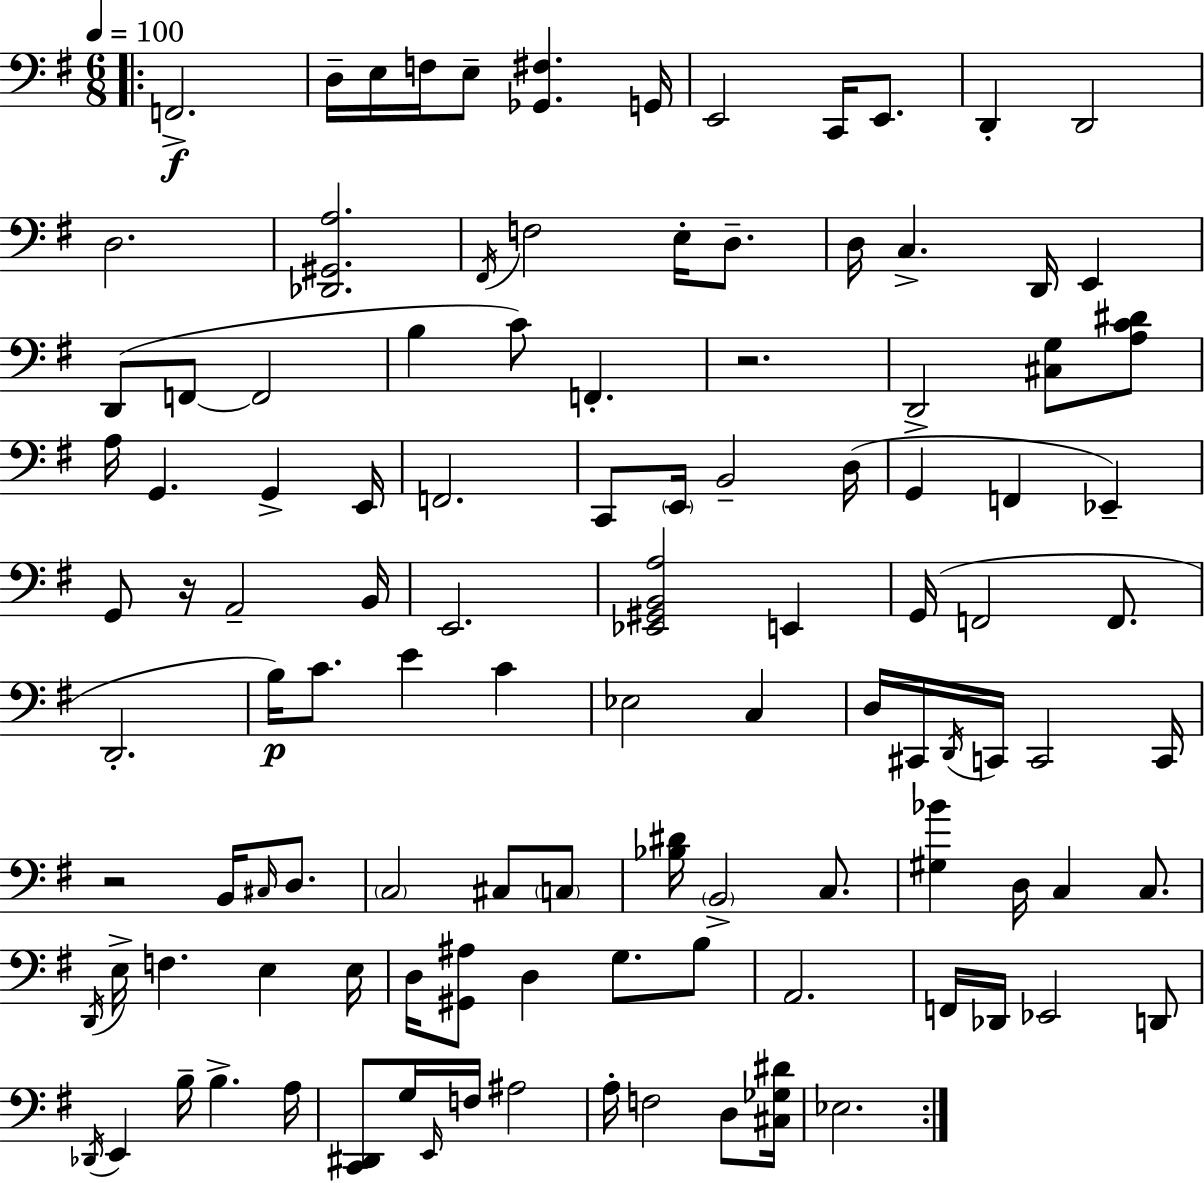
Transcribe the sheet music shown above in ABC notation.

X:1
T:
M:6/8
L:1/8
Q:1/4=100
K:G clef=bass
|: !f!!accent!=F,,6 | !tenuto!D,/2 E,/2 =F,/2 !tenuto!E, [_G,,^F,]3 =G,,/2 | E,,4 C,,/2 E,,3/2 | .D,,2 D,,4 |
D,6 | [_D,,^G,,A,]6 | {/F,,/2} =F,4 .E,/2 !tenuto!D,3/2 | D,/2 !accent!C,3 D,,/2 E,,2 |
(D,, =F,,- =F,,4 | B,2 C) .=F,,3 | z6 | !accent!D,,4 [^C,G,] [A,=C^D] |
A,/2 G,,3 !accent!G,,2 E,,/2 | =F,,6 | C,, E,,/2 !tenuto!B,,4 (D,/2 | G,,2 =F,,2 !tenuto!_E,,2) |
G,, z/2 !tenuto!A,,4 B,,/2 | E,,6 | [_E,,^G,,B,,A,]4 =E,,2 | (G,,/2 =F,,4 =F,,3/2 |
.D,,6 | !p!B,/2) C3/2 E2 C2 | _E,4 C,2 | D,/2 ^C,,/2 {/D,,/2} =C,,/2 =C,,4 =C,,/2 |
z4 B,,/2 {^C,/2} D,3/2 | C,4 ^C, =C, | [_B,^D]/2 !accent!=B,,4 C,3/2 | [^G,_B]2 D,/2 C,2 C,3/2 |
{/D,,/2} !accent!E,/2 =F,3 E,2 E,/2 | D,/2 [^G,,^A,] D,2 =G,3/2 B, | A,,6 | =F,,/2 _D,,/2 _E,,4 =D,, |
{/_D,,/2} E,,2 !tenuto!B,/2 !accent!B,3 A,/2 | [C,,^D,,] G,/2 {E,,/2} =F,/2 ^A,4 | .A,/2 =F,4 D, [^C,_G,^D]/2 | _E,6 :|